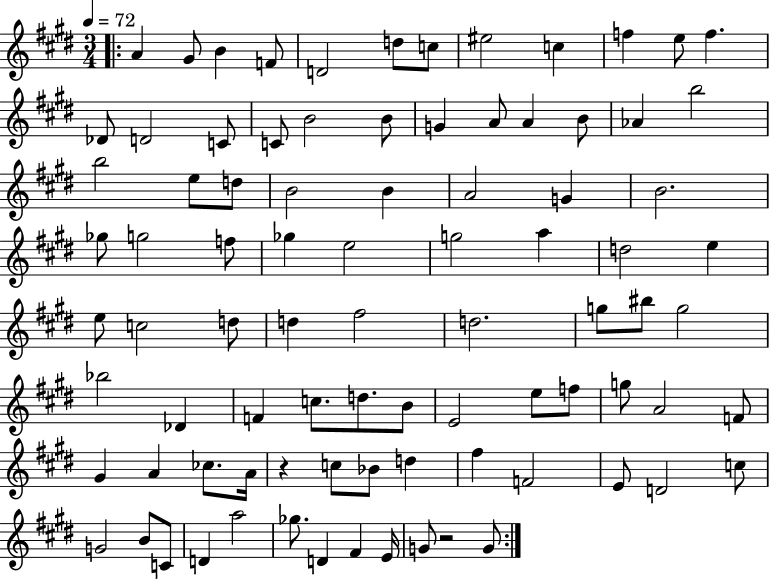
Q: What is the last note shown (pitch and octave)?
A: G4